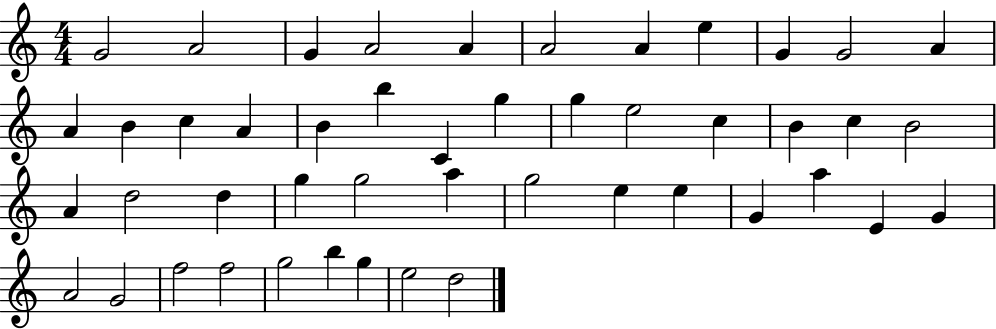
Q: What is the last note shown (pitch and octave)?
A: D5